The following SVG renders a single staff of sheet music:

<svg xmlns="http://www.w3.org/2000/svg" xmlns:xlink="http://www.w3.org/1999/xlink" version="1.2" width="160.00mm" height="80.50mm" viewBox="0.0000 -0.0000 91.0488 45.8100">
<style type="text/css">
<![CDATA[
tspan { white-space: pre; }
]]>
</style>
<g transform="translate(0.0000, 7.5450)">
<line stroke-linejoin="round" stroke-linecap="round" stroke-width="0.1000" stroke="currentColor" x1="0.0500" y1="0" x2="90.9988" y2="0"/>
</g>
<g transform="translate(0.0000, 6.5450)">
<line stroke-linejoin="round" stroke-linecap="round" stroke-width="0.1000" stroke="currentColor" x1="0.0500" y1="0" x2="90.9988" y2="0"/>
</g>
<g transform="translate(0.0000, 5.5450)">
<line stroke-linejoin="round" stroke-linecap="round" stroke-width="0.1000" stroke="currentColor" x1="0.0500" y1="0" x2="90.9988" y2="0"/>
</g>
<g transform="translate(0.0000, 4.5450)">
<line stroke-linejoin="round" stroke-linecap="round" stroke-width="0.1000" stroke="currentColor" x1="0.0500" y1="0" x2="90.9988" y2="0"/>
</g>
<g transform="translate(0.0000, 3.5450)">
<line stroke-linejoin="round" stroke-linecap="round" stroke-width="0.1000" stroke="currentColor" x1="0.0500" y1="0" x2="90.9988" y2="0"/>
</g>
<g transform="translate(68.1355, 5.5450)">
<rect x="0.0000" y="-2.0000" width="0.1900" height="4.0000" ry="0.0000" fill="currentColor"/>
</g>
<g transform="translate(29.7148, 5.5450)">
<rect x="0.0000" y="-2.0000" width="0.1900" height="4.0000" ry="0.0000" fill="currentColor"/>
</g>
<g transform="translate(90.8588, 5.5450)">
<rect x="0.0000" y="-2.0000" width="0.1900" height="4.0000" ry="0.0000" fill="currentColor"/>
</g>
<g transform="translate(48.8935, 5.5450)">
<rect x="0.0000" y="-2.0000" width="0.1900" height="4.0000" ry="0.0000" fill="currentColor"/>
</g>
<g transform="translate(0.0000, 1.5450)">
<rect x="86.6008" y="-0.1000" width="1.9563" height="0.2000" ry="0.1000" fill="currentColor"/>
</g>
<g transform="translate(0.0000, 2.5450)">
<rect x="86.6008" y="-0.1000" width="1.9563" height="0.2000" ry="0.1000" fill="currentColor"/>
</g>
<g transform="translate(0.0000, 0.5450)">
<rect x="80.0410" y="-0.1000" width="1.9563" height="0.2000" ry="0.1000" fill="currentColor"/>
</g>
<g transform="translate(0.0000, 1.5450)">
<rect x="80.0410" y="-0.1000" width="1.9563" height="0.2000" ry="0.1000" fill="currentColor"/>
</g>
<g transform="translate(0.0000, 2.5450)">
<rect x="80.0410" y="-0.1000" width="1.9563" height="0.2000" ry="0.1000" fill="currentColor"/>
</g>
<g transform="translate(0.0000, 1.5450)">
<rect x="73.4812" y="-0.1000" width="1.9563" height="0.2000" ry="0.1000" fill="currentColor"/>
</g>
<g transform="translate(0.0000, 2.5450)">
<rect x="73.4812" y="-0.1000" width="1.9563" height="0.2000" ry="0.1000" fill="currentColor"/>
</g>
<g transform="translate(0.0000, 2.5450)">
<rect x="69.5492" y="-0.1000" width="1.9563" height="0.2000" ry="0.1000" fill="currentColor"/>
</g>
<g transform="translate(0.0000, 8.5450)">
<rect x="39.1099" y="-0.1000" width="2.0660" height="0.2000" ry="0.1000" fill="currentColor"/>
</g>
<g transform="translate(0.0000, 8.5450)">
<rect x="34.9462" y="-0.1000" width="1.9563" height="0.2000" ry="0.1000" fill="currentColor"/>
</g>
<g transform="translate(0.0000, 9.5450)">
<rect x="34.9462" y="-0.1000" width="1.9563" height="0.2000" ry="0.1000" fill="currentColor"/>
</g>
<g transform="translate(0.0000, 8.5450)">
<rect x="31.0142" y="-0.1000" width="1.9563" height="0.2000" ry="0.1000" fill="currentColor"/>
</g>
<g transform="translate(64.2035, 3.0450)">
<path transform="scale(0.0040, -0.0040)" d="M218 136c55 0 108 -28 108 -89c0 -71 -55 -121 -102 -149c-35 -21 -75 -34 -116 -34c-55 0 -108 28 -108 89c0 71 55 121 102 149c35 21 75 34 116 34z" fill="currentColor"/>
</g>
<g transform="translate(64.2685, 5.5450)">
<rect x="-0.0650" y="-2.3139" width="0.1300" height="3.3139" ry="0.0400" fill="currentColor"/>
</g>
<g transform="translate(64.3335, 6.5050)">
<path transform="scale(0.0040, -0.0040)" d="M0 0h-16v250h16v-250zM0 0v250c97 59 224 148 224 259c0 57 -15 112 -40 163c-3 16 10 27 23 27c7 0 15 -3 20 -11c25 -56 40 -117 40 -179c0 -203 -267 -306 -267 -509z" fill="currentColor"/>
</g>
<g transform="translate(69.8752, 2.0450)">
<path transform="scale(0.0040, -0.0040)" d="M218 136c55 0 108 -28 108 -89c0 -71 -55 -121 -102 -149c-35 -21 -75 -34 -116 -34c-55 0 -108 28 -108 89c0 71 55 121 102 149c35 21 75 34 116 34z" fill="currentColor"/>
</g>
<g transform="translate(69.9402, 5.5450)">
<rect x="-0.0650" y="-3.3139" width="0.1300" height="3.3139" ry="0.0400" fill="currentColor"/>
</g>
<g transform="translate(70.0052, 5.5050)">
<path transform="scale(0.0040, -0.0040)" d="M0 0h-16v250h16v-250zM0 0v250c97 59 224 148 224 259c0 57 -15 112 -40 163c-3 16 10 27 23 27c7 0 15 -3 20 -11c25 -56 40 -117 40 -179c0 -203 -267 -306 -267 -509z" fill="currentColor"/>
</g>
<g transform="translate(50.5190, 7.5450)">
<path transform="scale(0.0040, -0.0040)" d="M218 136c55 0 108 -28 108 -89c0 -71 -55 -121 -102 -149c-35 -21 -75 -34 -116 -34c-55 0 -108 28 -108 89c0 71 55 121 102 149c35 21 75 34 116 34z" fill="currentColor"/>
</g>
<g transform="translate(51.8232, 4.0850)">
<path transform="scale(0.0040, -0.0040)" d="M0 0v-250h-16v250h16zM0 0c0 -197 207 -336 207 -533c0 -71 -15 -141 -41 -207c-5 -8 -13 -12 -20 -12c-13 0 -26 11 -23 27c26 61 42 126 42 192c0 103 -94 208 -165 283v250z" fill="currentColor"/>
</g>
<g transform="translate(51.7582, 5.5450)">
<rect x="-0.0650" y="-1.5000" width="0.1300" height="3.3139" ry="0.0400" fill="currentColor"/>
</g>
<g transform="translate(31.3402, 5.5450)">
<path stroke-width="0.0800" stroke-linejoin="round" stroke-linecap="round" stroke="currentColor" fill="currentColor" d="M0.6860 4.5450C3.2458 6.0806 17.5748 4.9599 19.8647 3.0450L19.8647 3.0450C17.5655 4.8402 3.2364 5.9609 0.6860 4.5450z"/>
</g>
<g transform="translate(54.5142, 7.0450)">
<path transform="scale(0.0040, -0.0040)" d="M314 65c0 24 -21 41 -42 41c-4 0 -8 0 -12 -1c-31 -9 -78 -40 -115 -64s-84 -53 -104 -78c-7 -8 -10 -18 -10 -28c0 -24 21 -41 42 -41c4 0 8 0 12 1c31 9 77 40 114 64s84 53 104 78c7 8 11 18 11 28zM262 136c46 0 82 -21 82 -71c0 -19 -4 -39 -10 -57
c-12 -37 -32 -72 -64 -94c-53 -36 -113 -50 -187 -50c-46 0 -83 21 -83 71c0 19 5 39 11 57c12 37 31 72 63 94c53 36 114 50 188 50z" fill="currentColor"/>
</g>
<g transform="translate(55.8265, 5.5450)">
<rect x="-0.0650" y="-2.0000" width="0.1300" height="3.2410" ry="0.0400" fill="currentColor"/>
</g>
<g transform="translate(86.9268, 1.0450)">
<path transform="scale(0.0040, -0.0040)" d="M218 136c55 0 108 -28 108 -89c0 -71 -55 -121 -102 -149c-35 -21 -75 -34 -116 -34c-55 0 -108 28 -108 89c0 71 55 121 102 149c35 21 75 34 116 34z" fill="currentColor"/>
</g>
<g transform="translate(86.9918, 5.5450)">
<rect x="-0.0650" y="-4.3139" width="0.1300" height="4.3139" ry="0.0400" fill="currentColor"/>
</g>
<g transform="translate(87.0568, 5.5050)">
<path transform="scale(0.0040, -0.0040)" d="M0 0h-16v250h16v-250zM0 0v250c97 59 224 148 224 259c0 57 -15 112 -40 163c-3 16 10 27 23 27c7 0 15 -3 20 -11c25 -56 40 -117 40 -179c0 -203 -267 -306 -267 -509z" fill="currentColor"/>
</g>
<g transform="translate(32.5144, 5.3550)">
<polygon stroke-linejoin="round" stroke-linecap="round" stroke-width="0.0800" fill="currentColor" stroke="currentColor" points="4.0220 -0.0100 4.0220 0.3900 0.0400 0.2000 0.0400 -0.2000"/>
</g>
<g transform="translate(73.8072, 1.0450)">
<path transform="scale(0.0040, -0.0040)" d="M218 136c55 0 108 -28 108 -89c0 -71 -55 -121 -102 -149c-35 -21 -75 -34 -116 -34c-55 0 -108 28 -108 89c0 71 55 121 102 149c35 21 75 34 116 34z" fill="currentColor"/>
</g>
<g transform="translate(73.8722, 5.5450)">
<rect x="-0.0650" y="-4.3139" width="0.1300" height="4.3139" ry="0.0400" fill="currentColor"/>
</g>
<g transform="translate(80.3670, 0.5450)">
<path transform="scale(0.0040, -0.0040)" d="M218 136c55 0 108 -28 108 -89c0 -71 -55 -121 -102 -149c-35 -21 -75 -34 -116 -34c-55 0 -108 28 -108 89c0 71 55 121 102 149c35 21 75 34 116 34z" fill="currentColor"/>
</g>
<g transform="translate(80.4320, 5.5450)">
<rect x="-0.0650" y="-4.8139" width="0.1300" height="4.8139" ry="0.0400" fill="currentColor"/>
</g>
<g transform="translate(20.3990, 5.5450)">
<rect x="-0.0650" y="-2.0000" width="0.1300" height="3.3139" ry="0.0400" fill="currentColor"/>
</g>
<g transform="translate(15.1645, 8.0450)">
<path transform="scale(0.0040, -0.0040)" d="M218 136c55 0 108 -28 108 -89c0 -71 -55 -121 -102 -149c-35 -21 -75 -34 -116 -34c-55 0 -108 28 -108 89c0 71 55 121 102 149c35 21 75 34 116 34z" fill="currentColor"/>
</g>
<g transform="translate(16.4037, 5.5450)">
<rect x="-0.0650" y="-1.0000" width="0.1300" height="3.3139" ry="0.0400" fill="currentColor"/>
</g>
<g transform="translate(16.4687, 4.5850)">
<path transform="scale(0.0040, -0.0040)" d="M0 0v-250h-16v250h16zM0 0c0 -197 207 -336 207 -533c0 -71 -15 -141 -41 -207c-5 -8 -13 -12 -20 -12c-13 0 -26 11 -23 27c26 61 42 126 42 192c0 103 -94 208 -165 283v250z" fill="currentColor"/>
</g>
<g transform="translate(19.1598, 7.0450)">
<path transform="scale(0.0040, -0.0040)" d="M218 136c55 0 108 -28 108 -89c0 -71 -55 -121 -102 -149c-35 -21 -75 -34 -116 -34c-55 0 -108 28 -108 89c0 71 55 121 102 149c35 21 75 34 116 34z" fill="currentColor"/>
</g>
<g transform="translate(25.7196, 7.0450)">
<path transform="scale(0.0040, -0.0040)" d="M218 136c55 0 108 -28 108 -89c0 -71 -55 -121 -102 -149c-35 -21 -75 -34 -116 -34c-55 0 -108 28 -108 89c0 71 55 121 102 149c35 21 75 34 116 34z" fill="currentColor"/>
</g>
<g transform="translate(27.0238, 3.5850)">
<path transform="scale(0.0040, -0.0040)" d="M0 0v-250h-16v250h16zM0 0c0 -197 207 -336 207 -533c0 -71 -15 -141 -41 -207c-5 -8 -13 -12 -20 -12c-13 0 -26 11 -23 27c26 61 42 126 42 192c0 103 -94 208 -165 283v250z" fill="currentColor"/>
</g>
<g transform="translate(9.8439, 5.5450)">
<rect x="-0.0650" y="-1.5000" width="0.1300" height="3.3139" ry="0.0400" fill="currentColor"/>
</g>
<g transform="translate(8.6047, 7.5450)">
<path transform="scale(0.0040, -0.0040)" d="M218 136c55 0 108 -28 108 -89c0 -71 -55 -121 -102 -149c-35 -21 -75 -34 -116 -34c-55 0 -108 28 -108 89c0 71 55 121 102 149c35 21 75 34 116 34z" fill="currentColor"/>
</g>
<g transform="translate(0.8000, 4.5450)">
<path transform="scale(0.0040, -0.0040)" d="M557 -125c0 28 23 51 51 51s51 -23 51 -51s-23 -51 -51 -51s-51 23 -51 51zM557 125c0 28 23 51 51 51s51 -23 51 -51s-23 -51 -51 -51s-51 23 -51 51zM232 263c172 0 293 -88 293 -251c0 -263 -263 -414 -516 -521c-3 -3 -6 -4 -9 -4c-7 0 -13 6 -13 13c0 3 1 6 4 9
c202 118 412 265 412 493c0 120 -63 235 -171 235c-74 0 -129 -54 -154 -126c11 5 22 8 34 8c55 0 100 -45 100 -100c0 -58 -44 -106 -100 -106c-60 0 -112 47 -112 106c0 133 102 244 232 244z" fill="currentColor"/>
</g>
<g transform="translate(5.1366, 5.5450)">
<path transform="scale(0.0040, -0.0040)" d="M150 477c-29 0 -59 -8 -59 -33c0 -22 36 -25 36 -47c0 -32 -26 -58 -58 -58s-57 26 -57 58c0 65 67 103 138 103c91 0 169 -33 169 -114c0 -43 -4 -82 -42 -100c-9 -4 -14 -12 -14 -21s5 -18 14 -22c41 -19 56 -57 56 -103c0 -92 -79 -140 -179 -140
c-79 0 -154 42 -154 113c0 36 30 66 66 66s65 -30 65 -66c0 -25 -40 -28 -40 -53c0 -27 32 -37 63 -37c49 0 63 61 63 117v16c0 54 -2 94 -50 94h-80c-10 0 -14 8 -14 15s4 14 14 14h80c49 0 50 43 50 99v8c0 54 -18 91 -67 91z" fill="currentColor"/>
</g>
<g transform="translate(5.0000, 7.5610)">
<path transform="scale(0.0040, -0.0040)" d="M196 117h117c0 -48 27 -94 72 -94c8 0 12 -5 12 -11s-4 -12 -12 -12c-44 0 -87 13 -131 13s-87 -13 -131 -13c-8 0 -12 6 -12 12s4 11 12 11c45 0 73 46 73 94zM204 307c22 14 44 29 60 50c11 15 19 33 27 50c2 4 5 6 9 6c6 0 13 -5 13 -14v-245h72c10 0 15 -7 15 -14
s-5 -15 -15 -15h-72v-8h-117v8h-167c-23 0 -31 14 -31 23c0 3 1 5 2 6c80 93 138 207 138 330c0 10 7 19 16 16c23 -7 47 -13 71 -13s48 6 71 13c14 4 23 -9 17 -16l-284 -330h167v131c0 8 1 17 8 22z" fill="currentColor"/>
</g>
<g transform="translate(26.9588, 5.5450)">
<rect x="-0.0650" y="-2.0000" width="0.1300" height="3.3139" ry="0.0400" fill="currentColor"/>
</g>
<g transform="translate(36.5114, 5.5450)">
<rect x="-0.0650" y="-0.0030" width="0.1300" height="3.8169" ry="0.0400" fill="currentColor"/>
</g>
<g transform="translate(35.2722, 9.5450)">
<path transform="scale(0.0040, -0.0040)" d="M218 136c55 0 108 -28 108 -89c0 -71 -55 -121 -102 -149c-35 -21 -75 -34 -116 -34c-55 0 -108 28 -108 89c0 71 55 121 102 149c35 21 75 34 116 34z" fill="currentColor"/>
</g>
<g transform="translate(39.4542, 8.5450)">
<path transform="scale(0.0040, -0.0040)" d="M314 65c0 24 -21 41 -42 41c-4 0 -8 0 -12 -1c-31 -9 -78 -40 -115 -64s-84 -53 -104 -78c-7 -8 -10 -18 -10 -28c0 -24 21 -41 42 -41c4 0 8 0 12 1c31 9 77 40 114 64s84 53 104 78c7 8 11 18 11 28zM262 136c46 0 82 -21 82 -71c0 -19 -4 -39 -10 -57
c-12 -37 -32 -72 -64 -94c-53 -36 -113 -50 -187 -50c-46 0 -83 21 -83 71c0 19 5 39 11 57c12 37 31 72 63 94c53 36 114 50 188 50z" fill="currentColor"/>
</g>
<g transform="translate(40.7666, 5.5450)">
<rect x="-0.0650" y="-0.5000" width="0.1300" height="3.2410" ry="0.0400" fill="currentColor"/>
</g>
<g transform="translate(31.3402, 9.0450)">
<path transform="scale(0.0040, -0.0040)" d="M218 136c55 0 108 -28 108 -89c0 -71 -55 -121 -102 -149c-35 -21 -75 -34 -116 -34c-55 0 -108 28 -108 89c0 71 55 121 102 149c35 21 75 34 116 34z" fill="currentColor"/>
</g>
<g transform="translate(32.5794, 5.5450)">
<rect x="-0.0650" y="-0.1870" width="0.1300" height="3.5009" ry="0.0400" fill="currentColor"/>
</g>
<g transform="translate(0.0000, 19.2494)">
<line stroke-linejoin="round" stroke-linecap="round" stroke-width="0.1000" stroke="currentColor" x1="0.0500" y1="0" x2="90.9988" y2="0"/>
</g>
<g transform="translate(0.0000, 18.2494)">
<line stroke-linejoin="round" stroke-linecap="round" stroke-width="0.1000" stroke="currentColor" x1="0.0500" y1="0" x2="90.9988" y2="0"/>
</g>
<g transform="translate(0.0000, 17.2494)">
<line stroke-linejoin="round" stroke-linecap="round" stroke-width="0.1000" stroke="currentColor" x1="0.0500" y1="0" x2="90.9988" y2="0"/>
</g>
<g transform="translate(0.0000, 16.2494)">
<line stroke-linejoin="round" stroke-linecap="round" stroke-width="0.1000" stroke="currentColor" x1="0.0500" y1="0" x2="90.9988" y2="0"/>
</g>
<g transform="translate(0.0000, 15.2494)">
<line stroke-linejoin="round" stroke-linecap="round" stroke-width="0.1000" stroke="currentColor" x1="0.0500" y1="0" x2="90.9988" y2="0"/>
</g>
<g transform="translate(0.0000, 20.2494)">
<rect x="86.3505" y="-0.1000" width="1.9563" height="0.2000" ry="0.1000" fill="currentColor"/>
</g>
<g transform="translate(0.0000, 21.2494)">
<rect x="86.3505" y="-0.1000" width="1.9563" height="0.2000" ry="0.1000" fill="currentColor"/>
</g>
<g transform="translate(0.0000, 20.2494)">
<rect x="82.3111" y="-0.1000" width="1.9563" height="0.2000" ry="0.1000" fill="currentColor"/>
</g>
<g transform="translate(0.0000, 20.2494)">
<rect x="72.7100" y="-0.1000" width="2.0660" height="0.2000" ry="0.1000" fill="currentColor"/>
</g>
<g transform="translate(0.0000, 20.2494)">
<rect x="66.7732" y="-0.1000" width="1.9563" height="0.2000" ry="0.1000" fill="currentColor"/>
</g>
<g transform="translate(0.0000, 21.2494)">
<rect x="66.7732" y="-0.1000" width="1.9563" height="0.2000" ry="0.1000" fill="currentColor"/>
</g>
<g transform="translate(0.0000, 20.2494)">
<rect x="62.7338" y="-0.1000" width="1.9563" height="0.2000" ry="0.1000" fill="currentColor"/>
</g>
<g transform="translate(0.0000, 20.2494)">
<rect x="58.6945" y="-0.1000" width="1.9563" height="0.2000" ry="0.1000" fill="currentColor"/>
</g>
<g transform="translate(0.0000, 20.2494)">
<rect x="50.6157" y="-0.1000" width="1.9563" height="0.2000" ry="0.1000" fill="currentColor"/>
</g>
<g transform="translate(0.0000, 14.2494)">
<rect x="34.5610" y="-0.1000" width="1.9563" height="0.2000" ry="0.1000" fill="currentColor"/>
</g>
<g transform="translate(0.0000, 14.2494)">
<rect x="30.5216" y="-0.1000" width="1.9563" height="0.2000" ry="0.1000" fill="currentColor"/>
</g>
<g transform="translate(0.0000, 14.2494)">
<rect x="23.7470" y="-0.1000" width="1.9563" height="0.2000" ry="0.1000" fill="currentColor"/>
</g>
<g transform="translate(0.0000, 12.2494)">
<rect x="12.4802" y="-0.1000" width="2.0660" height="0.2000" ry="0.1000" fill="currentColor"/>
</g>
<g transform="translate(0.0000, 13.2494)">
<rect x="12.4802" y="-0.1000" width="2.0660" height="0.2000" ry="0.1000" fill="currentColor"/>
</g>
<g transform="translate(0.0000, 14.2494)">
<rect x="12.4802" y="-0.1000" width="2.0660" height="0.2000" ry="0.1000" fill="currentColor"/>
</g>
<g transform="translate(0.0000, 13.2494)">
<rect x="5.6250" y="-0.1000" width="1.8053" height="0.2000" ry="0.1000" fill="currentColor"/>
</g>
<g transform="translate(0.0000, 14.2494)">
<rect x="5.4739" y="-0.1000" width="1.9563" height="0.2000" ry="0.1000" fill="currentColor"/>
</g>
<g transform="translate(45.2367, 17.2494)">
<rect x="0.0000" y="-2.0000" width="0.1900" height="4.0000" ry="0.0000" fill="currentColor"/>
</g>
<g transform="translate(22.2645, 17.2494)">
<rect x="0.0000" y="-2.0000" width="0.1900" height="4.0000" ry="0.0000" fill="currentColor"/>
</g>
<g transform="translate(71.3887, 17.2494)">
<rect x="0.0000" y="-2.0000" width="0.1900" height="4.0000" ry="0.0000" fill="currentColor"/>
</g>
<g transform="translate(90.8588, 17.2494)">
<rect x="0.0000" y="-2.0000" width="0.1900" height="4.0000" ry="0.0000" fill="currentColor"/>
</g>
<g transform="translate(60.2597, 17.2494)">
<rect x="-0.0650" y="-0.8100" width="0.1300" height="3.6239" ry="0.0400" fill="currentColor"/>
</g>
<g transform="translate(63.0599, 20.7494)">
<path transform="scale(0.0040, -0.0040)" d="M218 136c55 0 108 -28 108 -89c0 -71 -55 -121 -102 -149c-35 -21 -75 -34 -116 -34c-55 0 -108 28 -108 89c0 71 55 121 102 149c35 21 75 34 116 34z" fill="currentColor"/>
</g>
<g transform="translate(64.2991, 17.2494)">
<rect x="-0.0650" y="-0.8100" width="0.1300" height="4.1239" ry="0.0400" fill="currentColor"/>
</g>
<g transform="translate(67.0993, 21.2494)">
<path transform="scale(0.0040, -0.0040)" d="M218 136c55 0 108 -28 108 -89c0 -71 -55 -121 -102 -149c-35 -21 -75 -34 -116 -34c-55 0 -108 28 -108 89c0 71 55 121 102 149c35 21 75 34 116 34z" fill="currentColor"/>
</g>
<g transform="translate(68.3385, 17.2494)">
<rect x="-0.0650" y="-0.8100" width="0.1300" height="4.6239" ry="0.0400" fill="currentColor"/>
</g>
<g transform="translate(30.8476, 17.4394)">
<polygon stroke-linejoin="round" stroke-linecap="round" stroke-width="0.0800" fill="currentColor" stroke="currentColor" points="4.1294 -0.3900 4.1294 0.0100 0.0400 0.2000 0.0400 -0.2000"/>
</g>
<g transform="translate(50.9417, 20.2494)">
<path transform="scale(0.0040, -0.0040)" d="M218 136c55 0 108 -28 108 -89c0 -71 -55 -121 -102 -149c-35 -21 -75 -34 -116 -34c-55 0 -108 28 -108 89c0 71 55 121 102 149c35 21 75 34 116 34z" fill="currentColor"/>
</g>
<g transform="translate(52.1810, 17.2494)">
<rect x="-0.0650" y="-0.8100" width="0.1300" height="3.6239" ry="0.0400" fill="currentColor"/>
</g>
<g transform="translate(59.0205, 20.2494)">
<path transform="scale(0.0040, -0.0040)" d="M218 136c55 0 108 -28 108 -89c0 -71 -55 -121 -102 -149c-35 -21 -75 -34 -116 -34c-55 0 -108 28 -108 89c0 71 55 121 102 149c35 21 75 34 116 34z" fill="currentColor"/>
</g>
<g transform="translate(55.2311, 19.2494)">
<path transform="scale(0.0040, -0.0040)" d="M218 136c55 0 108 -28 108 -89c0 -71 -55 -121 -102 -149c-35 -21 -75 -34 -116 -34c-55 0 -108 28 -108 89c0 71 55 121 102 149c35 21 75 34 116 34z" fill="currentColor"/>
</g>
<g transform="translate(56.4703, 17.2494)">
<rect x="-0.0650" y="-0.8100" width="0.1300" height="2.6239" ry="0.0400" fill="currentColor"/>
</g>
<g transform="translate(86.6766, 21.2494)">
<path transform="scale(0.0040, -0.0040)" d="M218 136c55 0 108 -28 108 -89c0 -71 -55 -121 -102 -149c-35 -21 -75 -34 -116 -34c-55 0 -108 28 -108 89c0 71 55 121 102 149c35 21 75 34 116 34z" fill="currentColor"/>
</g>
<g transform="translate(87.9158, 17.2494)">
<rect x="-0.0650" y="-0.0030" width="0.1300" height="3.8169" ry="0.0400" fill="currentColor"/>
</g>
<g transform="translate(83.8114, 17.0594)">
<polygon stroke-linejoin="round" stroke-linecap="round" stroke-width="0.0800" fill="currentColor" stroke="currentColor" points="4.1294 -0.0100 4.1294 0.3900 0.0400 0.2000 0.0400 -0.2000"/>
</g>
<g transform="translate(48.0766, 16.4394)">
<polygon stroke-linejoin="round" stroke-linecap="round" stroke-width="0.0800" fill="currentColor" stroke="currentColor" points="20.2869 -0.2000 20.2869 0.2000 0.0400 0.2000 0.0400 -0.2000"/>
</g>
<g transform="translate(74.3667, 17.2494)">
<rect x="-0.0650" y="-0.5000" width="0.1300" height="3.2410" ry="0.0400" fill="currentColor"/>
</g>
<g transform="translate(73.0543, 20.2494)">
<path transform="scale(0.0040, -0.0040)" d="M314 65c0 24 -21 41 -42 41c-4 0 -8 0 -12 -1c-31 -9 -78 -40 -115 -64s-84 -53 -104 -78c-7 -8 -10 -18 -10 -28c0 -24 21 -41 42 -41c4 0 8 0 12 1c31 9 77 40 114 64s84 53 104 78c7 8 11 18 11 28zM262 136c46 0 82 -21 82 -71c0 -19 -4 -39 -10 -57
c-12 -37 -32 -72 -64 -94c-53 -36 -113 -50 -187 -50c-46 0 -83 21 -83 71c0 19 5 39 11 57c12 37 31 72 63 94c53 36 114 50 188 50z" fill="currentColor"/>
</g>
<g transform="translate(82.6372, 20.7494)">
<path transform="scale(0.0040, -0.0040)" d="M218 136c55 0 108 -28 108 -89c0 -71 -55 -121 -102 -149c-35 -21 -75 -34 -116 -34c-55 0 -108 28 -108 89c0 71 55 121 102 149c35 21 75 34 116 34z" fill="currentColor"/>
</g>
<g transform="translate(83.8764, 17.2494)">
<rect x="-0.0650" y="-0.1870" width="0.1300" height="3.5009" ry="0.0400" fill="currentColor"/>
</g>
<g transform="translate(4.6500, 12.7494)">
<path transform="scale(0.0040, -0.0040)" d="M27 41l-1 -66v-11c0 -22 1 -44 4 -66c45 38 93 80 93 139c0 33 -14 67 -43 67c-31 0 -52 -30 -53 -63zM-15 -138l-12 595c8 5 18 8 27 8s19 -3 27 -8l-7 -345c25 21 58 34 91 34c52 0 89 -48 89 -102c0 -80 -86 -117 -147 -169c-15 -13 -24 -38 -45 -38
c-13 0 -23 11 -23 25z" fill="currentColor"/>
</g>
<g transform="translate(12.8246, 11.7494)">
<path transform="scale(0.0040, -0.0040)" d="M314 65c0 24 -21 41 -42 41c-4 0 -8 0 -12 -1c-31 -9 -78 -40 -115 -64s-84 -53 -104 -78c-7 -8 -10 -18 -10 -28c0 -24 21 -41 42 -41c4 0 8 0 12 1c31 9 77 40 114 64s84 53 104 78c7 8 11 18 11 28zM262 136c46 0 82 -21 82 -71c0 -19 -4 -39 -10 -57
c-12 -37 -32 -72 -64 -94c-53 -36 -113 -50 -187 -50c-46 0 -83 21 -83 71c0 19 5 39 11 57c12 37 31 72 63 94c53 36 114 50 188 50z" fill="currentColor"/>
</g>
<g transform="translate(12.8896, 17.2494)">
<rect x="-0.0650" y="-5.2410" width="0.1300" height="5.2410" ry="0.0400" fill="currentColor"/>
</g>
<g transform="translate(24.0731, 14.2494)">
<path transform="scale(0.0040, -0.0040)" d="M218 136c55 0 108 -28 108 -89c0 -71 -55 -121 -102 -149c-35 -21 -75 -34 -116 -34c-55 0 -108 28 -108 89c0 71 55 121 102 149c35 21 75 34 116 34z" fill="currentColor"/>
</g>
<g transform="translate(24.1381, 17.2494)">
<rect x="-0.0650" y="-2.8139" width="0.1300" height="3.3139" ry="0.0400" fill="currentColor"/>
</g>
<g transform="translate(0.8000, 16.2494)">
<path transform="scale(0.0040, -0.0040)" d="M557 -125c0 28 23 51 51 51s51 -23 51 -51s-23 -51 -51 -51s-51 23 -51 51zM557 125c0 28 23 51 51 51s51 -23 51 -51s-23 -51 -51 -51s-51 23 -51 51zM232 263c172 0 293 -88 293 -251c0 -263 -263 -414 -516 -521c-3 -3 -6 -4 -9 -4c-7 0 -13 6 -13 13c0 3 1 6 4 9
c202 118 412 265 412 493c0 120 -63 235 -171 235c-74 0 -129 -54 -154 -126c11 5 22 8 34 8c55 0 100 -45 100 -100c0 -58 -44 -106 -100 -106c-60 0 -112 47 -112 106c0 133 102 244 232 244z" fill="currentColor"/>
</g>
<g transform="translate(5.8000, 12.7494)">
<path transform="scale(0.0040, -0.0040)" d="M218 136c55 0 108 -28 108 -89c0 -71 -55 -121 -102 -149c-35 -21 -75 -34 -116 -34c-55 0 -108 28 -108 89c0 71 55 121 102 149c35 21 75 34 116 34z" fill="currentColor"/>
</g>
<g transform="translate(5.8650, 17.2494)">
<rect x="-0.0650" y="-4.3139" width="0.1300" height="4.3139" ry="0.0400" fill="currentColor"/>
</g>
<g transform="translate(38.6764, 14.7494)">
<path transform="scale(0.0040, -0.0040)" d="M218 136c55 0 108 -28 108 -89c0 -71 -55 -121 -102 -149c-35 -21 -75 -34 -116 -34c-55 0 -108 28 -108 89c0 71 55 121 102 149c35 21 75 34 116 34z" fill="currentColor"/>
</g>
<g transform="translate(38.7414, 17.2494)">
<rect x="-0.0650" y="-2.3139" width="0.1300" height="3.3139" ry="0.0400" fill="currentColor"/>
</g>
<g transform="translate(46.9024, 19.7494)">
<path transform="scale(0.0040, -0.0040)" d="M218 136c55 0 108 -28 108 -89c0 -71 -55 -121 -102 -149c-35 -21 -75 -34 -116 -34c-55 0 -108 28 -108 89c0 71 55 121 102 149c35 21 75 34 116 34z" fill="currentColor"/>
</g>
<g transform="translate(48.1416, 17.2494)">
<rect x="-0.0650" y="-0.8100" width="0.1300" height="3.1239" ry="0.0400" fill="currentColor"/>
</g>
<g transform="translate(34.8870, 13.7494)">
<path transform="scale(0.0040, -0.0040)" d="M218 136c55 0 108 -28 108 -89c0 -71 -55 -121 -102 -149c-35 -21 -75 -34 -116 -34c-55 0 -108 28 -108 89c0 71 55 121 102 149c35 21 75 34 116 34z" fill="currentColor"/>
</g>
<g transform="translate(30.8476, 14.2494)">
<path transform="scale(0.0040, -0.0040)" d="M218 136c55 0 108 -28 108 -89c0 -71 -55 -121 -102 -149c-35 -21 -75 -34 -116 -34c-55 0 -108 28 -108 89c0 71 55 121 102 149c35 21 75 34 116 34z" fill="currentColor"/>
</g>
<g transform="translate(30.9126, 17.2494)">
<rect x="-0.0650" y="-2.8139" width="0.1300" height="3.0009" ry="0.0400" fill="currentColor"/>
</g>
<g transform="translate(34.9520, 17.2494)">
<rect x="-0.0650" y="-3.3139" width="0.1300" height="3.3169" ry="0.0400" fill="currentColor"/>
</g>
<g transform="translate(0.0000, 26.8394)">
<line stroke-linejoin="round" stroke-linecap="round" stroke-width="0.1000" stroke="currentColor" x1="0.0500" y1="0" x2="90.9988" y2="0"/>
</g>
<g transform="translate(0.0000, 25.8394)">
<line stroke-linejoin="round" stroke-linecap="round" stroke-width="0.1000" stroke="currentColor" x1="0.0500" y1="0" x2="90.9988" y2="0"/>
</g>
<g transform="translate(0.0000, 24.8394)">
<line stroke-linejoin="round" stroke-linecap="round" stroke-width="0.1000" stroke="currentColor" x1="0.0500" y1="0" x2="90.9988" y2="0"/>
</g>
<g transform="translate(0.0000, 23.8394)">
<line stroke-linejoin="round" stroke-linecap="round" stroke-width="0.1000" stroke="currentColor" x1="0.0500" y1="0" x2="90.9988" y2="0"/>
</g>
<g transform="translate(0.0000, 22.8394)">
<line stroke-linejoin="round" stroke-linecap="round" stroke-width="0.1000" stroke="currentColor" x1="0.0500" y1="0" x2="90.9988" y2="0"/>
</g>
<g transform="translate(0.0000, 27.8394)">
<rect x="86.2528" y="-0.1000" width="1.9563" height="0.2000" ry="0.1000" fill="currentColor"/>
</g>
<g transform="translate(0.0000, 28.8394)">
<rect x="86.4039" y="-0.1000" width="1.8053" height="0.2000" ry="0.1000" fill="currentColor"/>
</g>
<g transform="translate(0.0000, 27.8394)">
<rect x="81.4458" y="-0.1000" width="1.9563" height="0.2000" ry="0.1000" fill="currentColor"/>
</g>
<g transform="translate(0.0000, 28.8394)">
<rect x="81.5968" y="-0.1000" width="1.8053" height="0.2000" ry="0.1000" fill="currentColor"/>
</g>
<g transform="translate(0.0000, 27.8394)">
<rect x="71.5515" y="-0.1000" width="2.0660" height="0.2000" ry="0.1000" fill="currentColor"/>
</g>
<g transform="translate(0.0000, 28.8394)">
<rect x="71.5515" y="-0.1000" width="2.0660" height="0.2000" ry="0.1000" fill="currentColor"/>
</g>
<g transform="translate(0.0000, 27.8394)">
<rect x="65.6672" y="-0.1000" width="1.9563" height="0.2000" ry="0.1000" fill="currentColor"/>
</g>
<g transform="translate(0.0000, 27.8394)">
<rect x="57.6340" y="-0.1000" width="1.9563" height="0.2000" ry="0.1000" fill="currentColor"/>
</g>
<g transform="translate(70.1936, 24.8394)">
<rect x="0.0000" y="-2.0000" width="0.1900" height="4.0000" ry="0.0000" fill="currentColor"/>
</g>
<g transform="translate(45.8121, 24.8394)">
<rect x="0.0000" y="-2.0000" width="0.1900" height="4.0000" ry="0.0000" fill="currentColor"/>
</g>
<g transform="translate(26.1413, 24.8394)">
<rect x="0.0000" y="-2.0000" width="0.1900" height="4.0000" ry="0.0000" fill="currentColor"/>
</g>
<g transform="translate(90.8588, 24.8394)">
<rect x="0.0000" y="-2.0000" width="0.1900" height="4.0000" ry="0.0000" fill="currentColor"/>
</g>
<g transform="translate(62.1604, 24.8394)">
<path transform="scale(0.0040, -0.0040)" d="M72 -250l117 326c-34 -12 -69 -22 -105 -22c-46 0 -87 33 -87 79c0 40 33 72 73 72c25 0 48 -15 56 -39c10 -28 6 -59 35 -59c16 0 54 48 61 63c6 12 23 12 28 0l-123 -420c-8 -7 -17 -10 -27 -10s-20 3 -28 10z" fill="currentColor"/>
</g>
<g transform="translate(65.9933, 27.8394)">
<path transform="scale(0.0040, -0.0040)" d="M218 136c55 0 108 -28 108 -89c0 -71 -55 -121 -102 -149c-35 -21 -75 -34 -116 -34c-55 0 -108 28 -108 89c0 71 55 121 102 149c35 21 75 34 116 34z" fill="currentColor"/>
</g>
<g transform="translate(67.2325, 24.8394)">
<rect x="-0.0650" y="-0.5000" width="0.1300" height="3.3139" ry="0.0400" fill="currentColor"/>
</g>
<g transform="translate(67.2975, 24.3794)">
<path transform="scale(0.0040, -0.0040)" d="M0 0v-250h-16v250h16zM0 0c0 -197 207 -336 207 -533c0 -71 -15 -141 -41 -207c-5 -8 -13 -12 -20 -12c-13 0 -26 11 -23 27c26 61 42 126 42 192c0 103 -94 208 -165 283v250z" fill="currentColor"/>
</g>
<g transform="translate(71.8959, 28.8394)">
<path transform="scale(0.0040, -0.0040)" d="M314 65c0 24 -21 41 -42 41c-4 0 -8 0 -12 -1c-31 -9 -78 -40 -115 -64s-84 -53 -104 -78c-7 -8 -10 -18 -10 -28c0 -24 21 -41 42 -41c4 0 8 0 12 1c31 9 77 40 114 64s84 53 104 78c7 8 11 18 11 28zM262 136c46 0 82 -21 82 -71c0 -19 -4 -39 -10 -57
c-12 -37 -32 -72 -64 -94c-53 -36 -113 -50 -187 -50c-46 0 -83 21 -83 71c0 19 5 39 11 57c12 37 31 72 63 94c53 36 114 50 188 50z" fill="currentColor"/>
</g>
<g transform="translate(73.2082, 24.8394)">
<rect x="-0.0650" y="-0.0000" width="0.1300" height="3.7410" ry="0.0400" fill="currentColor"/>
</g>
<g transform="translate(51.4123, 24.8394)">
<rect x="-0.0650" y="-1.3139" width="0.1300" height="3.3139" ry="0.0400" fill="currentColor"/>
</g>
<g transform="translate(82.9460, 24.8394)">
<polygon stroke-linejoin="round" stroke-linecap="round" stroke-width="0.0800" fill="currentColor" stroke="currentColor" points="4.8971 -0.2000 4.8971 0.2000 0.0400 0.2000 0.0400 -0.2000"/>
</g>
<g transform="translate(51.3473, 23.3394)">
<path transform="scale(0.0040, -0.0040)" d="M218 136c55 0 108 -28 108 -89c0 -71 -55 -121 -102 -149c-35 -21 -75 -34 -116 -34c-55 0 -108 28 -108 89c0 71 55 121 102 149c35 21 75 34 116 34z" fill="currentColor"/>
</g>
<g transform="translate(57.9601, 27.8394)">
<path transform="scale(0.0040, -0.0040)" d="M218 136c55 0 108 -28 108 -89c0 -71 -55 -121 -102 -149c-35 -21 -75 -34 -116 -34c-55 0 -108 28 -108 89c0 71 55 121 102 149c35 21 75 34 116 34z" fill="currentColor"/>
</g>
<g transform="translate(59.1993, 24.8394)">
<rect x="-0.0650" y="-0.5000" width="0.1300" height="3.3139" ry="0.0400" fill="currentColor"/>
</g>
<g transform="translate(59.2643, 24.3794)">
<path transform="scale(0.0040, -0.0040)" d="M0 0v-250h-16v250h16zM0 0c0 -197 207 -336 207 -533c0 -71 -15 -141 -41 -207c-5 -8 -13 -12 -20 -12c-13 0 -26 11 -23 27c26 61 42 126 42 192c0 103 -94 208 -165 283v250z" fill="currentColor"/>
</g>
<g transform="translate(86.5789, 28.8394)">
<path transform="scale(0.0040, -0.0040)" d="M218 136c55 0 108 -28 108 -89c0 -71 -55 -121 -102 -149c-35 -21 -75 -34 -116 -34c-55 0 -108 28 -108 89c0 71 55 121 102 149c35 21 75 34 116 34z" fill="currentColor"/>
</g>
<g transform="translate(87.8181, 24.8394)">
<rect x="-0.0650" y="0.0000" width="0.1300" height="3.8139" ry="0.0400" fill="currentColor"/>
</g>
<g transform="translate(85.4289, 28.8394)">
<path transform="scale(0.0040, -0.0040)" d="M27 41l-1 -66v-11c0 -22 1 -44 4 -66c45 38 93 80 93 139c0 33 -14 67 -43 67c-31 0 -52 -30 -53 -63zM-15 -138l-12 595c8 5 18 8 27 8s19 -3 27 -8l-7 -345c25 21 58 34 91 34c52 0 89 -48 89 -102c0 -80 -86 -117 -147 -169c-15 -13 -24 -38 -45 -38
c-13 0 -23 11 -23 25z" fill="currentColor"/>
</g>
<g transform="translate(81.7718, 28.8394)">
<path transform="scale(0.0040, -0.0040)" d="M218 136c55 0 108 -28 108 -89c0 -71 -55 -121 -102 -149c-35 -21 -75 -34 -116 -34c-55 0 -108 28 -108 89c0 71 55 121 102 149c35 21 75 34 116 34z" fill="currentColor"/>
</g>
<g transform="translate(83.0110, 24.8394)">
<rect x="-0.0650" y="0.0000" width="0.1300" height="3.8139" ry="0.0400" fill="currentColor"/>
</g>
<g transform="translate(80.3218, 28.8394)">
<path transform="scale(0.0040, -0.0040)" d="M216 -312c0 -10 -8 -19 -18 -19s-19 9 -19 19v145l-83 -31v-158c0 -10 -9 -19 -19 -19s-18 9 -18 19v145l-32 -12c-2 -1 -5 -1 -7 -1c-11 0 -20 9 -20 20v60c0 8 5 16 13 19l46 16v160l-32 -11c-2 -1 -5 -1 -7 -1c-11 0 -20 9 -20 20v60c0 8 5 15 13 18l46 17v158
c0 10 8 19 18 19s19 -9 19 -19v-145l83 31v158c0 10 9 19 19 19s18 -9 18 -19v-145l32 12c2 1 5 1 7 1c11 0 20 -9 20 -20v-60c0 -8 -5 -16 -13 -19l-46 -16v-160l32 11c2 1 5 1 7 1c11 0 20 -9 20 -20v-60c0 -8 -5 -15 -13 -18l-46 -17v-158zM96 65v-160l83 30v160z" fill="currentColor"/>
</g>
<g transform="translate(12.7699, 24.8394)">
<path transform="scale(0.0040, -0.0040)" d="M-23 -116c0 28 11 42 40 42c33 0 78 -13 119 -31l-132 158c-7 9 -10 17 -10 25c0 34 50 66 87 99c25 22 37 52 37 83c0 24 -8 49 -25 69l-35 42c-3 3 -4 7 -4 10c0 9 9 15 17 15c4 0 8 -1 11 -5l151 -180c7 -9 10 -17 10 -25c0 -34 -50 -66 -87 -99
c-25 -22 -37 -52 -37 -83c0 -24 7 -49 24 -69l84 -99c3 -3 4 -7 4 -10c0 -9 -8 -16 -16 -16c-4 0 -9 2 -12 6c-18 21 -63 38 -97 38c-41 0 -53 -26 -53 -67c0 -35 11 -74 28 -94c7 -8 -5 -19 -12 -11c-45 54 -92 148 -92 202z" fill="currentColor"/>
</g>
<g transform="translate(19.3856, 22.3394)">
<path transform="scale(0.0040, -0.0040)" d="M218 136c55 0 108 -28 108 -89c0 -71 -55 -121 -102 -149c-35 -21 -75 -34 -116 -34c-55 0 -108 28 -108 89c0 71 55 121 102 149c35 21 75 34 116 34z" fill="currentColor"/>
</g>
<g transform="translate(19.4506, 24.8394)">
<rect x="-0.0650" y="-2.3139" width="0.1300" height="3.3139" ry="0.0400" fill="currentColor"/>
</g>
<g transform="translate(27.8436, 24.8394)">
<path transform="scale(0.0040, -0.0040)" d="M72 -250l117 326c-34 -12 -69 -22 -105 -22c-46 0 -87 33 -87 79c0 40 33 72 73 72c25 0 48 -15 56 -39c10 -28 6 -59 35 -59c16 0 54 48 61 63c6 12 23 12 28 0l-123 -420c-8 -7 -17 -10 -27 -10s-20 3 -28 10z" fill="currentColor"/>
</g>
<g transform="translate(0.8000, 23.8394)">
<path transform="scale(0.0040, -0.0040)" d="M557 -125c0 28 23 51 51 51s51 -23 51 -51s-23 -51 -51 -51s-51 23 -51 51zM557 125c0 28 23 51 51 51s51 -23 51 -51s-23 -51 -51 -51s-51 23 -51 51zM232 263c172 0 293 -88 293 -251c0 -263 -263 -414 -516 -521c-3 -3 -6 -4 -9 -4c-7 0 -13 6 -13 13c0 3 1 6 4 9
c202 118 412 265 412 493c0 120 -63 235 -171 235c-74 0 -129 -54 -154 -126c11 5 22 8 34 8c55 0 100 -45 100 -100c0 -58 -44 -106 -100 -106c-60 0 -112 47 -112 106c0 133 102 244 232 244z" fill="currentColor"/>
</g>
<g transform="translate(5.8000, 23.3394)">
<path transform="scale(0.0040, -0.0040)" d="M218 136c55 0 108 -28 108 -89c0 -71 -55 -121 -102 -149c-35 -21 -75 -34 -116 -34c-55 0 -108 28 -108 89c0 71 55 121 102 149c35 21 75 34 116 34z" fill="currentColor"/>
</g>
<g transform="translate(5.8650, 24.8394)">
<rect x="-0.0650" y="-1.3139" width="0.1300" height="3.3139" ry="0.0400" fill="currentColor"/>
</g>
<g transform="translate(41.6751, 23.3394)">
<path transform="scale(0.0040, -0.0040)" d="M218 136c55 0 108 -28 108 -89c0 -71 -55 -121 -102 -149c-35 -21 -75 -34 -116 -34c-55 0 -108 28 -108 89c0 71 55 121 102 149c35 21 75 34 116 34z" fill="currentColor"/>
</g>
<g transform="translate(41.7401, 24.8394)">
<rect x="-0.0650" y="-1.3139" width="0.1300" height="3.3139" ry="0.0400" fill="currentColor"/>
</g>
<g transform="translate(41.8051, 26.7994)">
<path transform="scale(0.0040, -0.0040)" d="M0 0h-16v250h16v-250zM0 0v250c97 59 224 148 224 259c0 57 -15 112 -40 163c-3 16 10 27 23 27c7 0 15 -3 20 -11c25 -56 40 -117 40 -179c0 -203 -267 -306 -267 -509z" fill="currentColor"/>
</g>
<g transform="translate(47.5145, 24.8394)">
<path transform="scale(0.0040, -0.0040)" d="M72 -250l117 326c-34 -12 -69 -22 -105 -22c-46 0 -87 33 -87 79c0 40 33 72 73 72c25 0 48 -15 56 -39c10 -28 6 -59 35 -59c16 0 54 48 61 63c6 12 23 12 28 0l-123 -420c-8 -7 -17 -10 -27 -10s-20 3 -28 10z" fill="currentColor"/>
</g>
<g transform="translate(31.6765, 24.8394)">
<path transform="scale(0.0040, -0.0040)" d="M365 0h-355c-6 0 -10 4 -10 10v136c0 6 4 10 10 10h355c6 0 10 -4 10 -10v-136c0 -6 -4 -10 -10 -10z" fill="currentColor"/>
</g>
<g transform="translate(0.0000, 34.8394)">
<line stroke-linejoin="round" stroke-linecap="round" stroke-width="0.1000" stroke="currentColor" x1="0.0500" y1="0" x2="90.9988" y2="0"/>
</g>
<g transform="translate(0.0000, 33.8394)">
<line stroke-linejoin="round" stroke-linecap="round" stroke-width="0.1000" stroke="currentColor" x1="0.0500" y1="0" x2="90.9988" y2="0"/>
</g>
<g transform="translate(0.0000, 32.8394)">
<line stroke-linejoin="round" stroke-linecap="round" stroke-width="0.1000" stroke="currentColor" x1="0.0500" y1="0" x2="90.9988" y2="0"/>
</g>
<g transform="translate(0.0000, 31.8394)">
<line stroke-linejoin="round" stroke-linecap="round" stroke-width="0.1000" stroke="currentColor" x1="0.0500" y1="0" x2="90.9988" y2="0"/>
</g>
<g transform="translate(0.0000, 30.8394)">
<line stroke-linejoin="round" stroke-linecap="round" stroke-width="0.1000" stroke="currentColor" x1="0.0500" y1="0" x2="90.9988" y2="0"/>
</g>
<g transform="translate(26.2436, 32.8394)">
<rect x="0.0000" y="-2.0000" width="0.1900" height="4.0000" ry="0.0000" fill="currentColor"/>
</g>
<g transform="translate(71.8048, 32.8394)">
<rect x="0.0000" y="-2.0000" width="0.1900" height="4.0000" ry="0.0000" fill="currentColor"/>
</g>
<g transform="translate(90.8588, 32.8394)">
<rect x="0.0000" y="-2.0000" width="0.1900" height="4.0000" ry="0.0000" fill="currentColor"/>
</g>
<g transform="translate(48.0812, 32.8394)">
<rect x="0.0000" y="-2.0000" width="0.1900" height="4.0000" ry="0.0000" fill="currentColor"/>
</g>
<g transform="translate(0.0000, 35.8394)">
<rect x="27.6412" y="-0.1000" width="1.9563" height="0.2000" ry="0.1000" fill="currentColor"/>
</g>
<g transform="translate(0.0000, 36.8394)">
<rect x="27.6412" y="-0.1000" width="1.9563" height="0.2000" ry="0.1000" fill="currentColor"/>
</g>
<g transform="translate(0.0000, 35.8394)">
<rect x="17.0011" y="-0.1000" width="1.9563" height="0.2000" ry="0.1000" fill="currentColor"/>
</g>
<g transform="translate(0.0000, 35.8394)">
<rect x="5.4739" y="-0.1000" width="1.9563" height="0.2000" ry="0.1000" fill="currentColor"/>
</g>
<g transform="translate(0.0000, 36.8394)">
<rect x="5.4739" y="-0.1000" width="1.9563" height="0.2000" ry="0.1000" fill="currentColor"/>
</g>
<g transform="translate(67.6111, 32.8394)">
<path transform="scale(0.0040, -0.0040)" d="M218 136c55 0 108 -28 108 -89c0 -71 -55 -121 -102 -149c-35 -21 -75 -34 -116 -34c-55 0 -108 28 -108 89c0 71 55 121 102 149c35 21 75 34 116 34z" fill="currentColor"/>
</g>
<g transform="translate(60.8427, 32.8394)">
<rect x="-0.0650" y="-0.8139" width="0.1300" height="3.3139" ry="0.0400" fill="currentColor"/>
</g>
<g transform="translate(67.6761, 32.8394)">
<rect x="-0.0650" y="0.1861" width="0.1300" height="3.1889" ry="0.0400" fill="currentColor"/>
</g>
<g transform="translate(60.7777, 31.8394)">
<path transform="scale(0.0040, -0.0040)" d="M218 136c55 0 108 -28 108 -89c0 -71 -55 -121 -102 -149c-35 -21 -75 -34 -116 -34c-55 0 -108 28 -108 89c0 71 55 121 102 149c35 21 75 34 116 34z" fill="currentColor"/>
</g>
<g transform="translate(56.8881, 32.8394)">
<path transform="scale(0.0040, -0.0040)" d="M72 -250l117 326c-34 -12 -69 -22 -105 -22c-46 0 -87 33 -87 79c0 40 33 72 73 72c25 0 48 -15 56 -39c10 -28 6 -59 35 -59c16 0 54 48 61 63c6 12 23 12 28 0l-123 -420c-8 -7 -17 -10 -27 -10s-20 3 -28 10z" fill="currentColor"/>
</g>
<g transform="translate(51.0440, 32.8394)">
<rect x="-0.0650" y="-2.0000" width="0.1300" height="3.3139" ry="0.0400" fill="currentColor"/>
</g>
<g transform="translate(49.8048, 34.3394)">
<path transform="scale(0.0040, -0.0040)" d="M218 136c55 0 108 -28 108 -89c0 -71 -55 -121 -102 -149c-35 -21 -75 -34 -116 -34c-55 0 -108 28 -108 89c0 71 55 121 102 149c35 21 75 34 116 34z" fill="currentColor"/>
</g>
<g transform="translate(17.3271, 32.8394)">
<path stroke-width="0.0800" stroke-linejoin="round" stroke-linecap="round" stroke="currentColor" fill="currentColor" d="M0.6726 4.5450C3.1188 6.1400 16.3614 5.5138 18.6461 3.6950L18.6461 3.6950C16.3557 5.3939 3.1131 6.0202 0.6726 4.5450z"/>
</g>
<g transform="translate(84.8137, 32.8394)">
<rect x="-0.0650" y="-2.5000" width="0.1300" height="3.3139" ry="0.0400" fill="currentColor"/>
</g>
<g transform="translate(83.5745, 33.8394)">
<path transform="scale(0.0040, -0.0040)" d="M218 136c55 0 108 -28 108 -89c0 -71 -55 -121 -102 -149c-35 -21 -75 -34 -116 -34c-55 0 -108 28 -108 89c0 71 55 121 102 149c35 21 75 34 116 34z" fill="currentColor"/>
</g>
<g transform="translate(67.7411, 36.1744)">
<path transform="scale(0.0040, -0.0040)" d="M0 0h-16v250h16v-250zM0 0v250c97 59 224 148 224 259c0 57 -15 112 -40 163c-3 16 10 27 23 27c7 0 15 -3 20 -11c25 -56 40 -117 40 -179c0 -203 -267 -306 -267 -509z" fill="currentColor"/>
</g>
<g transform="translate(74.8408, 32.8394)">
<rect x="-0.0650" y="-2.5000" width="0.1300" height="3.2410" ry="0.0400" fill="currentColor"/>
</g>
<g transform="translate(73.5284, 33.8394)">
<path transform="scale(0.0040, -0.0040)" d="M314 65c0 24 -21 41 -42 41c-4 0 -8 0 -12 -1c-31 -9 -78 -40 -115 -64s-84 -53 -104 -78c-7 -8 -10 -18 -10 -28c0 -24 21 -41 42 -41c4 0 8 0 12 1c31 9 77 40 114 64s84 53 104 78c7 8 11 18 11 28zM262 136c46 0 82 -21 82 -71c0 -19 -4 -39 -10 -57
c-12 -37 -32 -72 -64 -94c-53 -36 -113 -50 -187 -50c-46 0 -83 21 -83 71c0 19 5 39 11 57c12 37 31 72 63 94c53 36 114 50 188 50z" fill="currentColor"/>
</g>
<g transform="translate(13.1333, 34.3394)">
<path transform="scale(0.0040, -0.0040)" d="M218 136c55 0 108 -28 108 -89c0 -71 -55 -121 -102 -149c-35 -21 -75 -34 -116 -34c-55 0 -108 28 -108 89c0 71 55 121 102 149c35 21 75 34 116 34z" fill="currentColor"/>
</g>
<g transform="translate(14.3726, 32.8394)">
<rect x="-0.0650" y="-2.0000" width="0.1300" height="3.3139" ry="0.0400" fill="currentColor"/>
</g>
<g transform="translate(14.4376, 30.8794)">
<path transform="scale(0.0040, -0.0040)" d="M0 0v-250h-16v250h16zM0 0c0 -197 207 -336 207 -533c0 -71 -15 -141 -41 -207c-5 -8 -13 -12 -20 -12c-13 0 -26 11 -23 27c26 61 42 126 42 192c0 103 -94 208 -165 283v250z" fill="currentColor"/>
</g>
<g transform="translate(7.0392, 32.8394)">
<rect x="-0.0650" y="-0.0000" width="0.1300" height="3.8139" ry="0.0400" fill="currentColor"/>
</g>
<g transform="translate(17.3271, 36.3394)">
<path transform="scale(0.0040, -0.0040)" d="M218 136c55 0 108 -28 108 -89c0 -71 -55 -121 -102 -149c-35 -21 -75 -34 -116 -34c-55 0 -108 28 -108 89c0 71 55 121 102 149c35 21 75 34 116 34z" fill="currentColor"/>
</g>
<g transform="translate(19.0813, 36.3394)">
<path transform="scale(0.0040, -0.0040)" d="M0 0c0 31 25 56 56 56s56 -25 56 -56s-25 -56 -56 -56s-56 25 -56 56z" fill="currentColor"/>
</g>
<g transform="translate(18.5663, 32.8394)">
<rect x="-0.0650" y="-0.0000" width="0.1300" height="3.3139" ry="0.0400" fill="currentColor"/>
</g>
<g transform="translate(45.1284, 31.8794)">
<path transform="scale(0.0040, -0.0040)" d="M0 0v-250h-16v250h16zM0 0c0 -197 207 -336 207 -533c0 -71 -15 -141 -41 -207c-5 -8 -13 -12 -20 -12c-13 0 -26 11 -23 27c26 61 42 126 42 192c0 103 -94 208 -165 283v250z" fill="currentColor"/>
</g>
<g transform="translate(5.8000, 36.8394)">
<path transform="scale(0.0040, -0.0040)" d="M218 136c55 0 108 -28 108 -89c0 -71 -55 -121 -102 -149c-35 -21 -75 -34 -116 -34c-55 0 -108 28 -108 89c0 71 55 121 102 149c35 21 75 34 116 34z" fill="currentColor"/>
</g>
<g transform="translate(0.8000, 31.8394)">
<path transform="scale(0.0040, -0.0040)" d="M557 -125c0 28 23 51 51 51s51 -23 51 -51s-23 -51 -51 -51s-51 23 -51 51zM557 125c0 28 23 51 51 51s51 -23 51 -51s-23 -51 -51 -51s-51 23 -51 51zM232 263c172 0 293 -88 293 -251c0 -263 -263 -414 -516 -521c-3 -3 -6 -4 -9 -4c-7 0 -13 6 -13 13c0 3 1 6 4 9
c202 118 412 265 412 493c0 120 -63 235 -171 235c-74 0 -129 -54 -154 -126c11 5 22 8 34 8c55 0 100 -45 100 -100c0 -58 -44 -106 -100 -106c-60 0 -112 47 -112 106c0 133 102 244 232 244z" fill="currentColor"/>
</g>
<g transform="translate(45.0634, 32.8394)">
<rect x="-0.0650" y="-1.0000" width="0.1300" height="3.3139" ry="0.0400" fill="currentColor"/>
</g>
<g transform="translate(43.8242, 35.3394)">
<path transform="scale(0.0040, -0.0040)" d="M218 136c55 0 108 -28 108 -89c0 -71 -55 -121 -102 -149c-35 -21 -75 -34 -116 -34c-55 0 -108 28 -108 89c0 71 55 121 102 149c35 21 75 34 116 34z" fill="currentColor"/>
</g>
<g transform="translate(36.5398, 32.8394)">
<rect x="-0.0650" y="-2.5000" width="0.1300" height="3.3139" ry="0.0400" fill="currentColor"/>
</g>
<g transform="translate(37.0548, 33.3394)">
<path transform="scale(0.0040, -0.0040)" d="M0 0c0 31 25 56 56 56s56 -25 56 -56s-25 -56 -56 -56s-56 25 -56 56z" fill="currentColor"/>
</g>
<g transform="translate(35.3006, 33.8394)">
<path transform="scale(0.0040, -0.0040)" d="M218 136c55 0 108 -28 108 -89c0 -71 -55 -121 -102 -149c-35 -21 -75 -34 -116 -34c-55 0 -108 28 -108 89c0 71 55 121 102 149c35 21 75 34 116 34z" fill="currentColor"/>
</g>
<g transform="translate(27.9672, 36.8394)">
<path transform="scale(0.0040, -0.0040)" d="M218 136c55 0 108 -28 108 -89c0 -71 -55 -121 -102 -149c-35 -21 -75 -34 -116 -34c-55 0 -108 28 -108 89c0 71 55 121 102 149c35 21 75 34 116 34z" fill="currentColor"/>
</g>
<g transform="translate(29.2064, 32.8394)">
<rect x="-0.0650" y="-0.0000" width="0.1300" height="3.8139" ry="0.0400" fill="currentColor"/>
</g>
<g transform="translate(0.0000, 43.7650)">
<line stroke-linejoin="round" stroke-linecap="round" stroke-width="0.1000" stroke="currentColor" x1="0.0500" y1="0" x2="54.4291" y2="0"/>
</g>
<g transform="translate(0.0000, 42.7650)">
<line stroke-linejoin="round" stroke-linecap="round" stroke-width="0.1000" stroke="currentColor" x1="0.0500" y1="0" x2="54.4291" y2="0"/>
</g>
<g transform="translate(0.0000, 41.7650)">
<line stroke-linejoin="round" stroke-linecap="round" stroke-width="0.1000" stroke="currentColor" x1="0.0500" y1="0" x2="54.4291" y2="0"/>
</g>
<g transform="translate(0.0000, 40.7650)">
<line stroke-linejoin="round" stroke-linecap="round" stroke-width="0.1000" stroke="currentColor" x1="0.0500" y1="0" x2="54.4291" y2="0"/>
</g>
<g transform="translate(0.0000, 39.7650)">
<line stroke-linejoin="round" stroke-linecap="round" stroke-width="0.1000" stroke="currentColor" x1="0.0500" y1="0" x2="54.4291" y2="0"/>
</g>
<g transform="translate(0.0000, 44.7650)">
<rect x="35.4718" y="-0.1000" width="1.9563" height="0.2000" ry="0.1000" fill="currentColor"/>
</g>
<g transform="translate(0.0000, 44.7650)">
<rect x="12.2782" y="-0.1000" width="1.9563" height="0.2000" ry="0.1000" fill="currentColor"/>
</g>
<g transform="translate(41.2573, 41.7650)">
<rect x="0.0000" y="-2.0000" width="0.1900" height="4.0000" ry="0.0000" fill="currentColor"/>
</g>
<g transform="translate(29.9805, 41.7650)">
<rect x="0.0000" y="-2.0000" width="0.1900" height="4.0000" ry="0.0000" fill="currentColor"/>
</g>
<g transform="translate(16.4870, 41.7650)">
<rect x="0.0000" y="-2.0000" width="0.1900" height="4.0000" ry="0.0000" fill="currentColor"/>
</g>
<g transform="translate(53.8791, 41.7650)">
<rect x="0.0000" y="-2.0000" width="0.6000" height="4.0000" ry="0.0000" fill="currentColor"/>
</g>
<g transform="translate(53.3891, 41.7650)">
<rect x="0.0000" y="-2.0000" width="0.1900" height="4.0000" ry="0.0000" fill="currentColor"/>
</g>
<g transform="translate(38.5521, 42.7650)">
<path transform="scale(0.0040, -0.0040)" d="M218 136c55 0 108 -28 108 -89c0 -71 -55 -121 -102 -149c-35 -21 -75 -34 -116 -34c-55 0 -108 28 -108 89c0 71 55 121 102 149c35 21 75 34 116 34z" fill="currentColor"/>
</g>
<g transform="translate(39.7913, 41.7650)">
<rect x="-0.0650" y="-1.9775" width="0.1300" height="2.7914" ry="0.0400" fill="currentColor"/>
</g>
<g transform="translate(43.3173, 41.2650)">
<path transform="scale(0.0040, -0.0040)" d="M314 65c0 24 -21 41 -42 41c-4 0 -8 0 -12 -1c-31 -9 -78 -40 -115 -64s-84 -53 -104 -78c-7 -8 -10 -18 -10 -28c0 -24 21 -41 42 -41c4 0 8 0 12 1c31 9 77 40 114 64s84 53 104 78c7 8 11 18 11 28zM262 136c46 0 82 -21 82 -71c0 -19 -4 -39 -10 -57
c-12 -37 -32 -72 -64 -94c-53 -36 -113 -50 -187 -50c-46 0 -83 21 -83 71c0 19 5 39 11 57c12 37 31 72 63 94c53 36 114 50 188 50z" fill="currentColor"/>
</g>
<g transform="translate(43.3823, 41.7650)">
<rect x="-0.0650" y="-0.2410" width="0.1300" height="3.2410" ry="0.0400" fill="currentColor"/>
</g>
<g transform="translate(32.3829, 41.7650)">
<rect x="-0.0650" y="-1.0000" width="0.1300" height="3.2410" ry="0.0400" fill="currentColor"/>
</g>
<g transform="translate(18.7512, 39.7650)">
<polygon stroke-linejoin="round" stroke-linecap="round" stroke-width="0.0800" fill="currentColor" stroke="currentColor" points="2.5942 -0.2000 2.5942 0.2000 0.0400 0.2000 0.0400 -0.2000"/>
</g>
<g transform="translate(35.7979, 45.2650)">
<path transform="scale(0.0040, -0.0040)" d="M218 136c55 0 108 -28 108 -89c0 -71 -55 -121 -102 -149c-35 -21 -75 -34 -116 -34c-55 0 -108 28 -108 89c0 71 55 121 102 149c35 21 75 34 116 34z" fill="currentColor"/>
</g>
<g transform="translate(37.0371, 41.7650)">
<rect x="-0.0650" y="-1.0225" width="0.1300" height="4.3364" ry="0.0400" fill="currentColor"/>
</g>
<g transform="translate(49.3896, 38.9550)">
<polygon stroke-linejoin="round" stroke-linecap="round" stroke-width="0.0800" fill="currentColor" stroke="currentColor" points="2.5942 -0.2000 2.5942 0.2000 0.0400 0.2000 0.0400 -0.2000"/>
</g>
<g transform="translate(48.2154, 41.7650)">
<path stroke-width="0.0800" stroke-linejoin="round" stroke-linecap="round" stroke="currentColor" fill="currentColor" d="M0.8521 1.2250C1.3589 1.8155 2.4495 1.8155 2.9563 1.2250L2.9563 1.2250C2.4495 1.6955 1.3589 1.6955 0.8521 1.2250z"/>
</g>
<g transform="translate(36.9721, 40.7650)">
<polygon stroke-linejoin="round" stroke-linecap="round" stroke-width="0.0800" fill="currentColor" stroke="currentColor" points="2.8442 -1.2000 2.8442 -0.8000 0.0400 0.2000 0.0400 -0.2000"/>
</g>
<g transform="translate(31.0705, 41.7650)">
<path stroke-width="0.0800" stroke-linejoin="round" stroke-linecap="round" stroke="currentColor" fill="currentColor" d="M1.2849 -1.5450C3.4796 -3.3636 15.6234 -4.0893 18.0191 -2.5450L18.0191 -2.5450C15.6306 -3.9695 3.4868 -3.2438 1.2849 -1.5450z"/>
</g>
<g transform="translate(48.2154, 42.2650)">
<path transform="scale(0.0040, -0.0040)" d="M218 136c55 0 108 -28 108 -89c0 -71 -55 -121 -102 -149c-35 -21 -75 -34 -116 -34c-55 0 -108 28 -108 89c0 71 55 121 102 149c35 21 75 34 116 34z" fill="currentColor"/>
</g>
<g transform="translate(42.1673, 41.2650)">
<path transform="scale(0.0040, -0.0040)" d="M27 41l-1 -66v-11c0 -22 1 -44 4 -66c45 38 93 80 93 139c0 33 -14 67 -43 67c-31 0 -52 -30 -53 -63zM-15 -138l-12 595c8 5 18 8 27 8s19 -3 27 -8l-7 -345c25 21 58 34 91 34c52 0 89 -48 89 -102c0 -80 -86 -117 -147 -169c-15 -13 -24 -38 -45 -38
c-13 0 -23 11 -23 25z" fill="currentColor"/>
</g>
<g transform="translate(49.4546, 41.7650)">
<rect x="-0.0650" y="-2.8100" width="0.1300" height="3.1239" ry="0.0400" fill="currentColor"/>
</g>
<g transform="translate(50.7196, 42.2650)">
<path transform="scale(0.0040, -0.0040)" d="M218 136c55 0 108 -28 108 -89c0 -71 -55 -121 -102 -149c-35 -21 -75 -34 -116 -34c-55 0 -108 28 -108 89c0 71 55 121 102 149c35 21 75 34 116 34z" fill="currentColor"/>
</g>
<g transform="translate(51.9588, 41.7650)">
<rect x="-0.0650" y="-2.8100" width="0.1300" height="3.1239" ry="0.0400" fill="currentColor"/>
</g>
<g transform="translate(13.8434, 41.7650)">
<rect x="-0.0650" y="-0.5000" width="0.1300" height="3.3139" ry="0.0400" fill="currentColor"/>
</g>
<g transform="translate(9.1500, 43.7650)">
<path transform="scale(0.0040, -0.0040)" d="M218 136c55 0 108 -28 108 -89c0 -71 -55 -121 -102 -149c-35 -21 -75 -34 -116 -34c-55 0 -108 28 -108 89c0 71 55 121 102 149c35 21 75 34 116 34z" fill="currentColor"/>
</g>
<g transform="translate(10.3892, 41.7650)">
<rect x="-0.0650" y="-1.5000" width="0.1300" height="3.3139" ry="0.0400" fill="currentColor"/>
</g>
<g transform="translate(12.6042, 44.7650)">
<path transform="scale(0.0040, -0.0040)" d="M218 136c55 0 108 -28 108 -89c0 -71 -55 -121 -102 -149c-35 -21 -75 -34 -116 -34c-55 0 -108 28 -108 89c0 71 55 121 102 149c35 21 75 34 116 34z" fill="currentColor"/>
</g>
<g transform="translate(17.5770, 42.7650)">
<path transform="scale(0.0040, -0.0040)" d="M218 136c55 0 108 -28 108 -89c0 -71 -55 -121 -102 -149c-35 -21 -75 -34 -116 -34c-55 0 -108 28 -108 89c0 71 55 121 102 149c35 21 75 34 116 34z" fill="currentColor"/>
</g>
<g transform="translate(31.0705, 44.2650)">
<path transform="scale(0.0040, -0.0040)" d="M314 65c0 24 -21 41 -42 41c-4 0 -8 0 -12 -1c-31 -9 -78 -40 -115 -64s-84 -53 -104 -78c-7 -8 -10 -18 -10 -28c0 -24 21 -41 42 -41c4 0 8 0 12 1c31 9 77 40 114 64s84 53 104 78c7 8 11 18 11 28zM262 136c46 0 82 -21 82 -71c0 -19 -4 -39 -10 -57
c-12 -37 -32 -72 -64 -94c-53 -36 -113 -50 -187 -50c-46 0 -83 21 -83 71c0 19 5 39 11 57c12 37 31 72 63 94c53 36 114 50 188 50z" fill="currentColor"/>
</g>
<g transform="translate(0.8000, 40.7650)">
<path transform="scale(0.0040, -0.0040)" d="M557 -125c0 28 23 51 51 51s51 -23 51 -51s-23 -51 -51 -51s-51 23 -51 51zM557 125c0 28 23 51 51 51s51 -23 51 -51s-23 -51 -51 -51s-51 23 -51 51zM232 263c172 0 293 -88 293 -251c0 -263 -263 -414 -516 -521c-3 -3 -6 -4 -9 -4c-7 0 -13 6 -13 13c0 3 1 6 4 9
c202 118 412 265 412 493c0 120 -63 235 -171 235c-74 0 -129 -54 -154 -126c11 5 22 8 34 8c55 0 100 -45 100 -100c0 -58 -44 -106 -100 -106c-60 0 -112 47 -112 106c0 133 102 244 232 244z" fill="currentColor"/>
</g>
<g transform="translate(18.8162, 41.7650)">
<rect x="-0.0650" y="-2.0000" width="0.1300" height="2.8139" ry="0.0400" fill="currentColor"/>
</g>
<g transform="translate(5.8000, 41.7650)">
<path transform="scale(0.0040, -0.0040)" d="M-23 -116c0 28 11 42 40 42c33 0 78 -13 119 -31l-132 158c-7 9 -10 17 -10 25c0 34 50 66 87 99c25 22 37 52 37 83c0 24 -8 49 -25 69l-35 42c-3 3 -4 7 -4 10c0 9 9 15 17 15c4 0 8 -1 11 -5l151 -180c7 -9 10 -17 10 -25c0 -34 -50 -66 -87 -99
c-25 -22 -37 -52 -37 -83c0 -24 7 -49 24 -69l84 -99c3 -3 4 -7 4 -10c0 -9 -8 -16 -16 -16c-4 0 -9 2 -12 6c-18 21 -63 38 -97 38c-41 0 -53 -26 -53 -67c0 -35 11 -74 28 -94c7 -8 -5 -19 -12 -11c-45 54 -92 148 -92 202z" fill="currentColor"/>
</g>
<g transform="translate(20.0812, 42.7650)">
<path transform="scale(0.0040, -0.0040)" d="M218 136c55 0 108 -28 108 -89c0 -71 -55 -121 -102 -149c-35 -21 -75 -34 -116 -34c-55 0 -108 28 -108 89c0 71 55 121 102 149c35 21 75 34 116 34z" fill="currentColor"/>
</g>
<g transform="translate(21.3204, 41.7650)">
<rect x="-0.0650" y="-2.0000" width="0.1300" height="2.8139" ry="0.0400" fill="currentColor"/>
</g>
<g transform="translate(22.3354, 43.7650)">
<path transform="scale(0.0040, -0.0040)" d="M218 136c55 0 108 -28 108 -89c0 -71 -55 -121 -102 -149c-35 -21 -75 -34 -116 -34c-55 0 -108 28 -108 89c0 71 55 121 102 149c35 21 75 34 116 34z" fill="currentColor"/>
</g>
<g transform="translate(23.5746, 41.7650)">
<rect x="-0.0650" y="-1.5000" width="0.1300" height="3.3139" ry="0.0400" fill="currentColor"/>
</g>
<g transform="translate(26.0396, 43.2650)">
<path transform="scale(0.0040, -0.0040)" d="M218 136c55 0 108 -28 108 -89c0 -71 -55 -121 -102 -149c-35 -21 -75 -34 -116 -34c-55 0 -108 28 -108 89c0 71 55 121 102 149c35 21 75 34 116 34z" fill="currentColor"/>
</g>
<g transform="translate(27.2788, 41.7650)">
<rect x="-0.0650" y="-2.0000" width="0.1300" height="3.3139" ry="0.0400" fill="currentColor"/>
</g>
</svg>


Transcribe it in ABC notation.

X:1
T:
M:3/4
L:1/8
K:C clef=bass
G,,2 F,, A,,2 A,, | (D,, C,, E,,4 | G,,) A,,4 B, | D F2 G2 F |
_F2 A4 | C2 C D B,2 | F,, E,, G,, E,, D,, C,, | E,,4 D,, C,, |
G,2 z2 B,2 | z z4 G, | z G,2 E,, z E,, | C,,4 ^C,, _C,, |
C,,2 A,, (D,,3 | C,,2 B,,3) F,, | A,,2 z F,2 D, | B,,4 B,,2 |
z2 G,,2 E,,2 | B,, B,, G,,2 A,,2 | (F,,4 D,, B,, | _E,4 C,-) C, |]